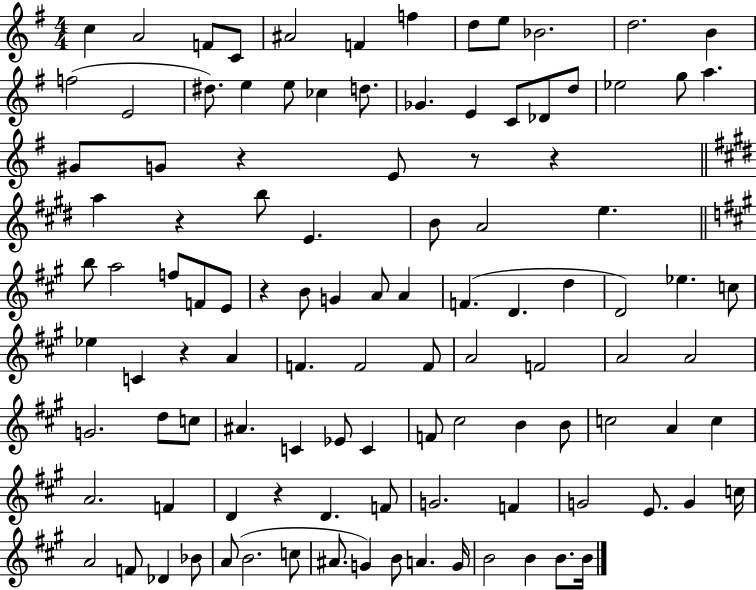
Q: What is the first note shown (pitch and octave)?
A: C5